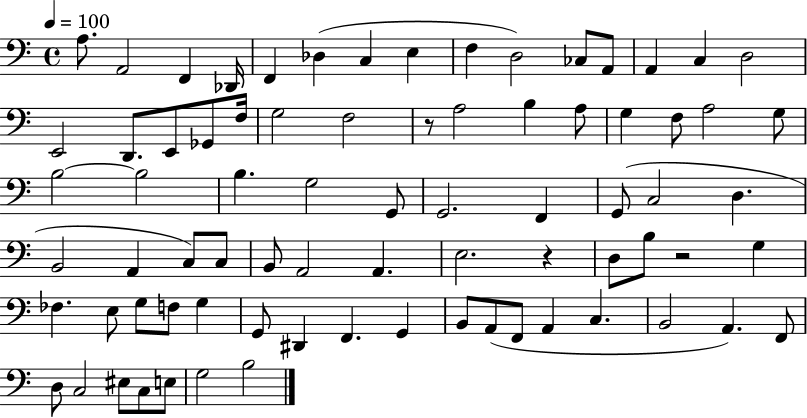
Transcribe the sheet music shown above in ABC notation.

X:1
T:
M:C
L:1/8
Q:1/4=100
K:C clef=bass
A,3/2 A,,4 F,,2 _D,,/2 | F,,2 (_D,2 C,2 E,2 | F,2 D,4) _C, A,, | A,,2 C,2 D,4 |
E,,4 D,,3/2 E,, _G,, F,/2 | G,4 F,4 | z A,4 B,2 A, | G,2 F, A,4 G, |
B,4- B,4 | B,3 G,4 G,, | G,,6 F,,2 | (G,, C,4 D,3 |
B,,4 A,,2 C,) C, | B,, A,,4 A,,3 | E,6 z2 | D, B, z4 G,2 |
_F,3 E, G, =F, G,2 | G,, ^D,,2 F,,3 G,,2 | B,, (A,, F,, A,,2 C,3 | B,,4 A,,3) F,, |
D, C,4 ^E, C, =E, | G,4 B,4 |]